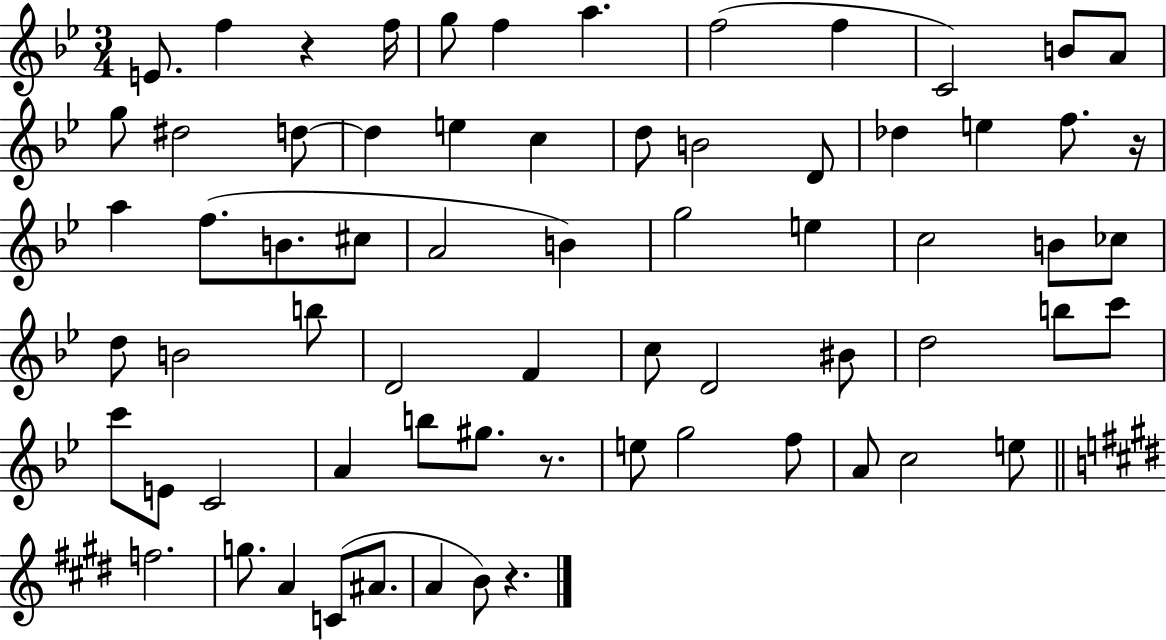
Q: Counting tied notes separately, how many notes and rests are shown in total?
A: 68